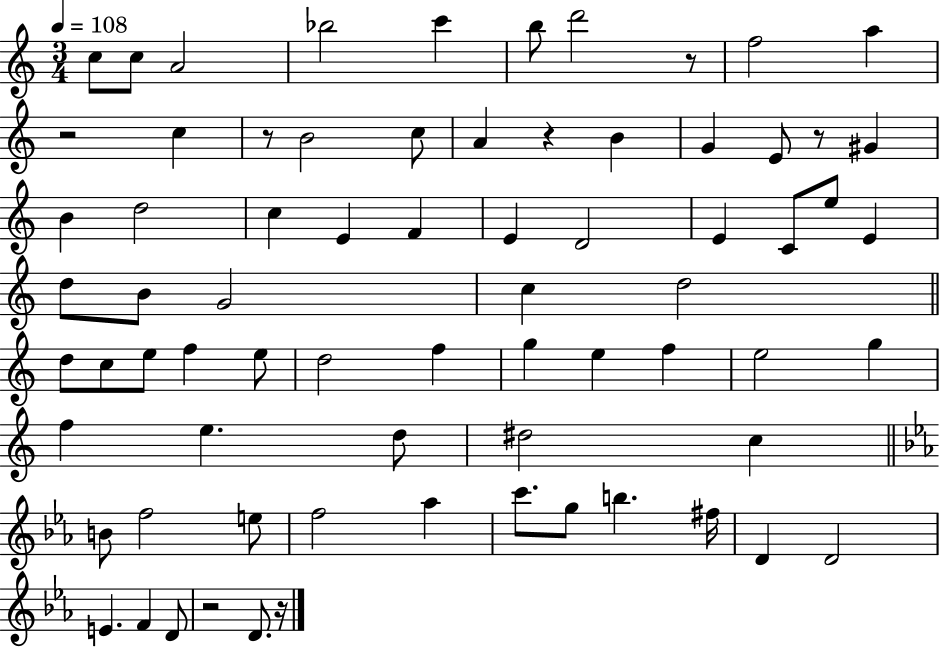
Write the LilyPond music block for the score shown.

{
  \clef treble
  \numericTimeSignature
  \time 3/4
  \key c \major
  \tempo 4 = 108
  c''8 c''8 a'2 | bes''2 c'''4 | b''8 d'''2 r8 | f''2 a''4 | \break r2 c''4 | r8 b'2 c''8 | a'4 r4 b'4 | g'4 e'8 r8 gis'4 | \break b'4 d''2 | c''4 e'4 f'4 | e'4 d'2 | e'4 c'8 e''8 e'4 | \break d''8 b'8 g'2 | c''4 d''2 | \bar "||" \break \key c \major d''8 c''8 e''8 f''4 e''8 | d''2 f''4 | g''4 e''4 f''4 | e''2 g''4 | \break f''4 e''4. d''8 | dis''2 c''4 | \bar "||" \break \key c \minor b'8 f''2 e''8 | f''2 aes''4 | c'''8. g''8 b''4. fis''16 | d'4 d'2 | \break e'4. f'4 d'8 | r2 d'8. r16 | \bar "|."
}